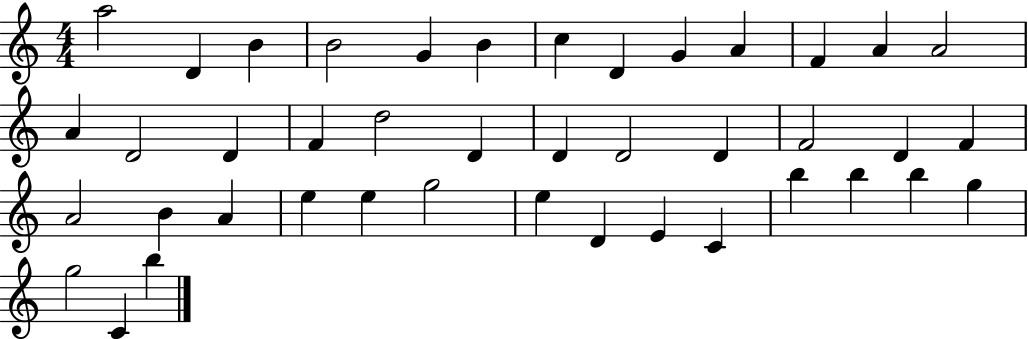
A5/h D4/q B4/q B4/h G4/q B4/q C5/q D4/q G4/q A4/q F4/q A4/q A4/h A4/q D4/h D4/q F4/q D5/h D4/q D4/q D4/h D4/q F4/h D4/q F4/q A4/h B4/q A4/q E5/q E5/q G5/h E5/q D4/q E4/q C4/q B5/q B5/q B5/q G5/q G5/h C4/q B5/q